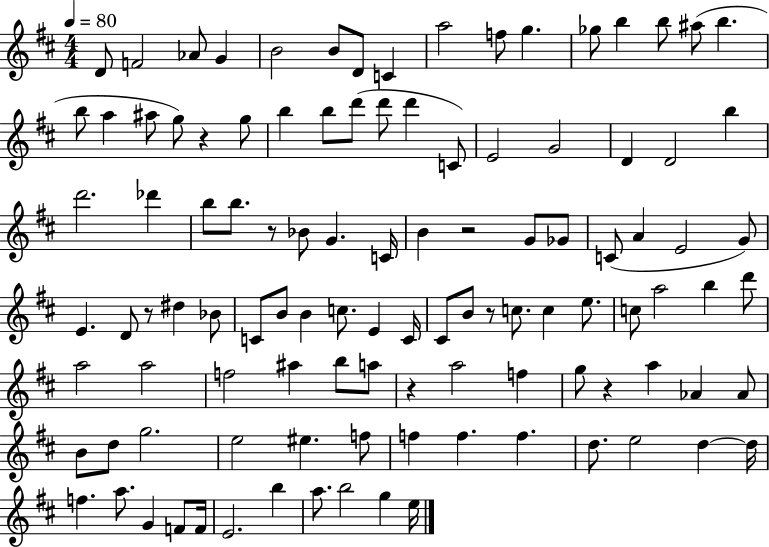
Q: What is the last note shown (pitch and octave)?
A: E5